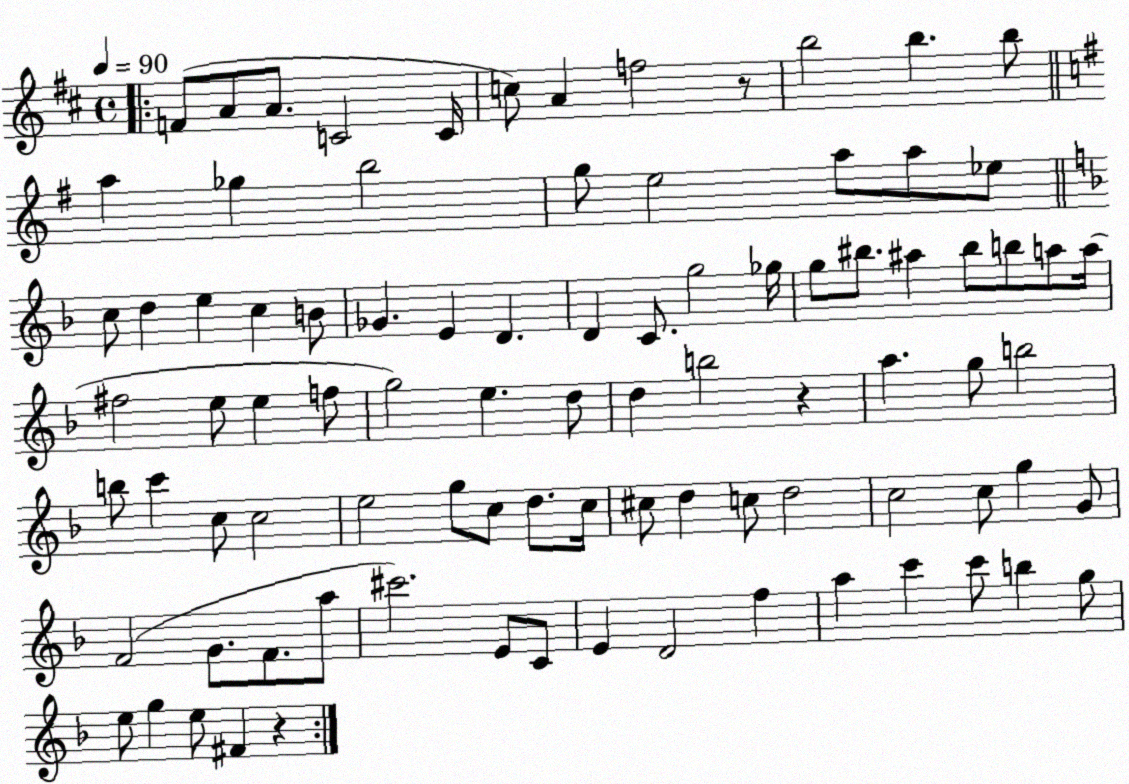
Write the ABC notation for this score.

X:1
T:
M:C
L:1/8
Q:1/4=90
K:D
|: (=F A A3/2 =C4 =C/2 | =c) A2 =f4 z | b4 b3 b ||
K:Em
a2 _g2 b4 | g e4 a a _e ||
K:Dm
c d2 e2 c2 =B | _G3 E2 D3 | D2 C3/2 g4 _g/2 | g ^b3/2 ^a2 ^b =b =a (=a/2 |
^f4 e e2 =f | g4) e3 d | d2 =b4 z2 | a3 g =b4 |
=b c'2 c c4 | e4 g c d3/2 c/2 | ^c d2 =c d4 | c4 c g2 G |
(F4 G3/2 F3/2 a | ^c'6) E =C | E2 D4 f2 | a2 c'2 c' =b2 g |
e g2 e ^F2 z2 :|